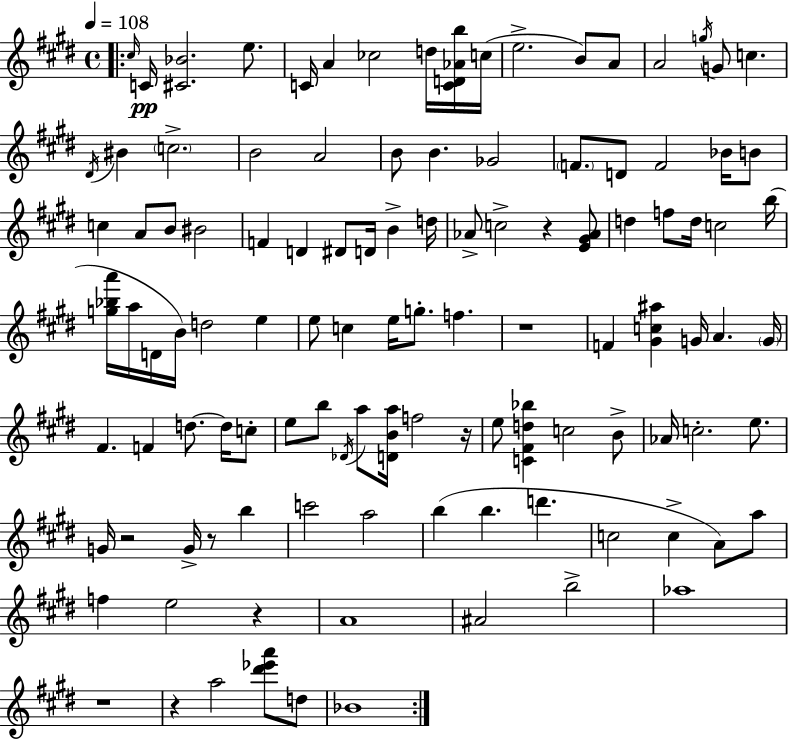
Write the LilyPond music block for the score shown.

{
  \clef treble
  \time 4/4
  \defaultTimeSignature
  \key e \major
  \tempo 4 = 108
  \repeat volta 2 { \bar ".|:" \grace { cis''16 }\pp c'16 <cis' bes'>2. e''8. | c'16 a'4 ces''2 d''16 <c' d' aes' b''>16 c''16( | e''2.-> b'8) a'8 | a'2 \acciaccatura { g''16 } g'8 c''4. | \break \acciaccatura { dis'16 } bis'4 \parenthesize c''2.-> | b'2 a'2 | b'8 b'4. ges'2 | \parenthesize f'8. d'8 f'2 bes'16 b'8 | \break c''4 a'8 b'8 bis'2 | f'4 d'4 dis'8 d'16 b'4-> d''16 | aes'8-> c''2-> r4 <e' gis' aes'>8 | d''4 f''8 d''16 c''2 b''16( | \break <g'' bes'' a'''>16 a''16 d'16 b'16) d''2 e''4 | e''8 c''4 e''16 g''8.-. f''4. | r1 | f'4 <gis' c'' ais''>4 g'16 a'4. \parenthesize g'16 | \break fis'4. f'4 d''8.~ d''16 c''8-. | e''8 b''8 \acciaccatura { des'16 } a''8 <d' b' a''>16 f''2 r16 | e''8 <c' fis' d'' bes''>4 c''2 b'8-> | aes'16 c''2.-. e''8. | \break g'16 r2 g'16-> r8 b''4 | c'''2 a''2 | b''4( b''4. d'''4. | c''2 c''4-> a'8) a''8 | \break f''4 e''2 r4 | a'1 | ais'2 b''2-> | aes''1 | \break r1 | r4 a''2 <dis''' ees''' a'''>8 d''8 | bes'1 | }
}